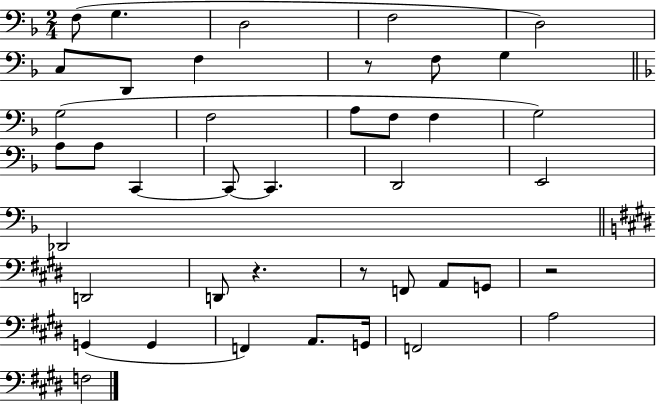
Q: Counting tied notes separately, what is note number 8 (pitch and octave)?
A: F3